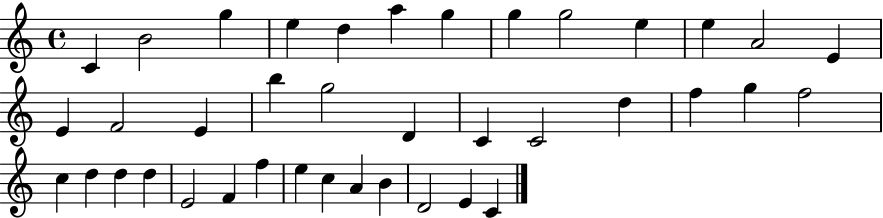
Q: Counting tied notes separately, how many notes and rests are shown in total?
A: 39